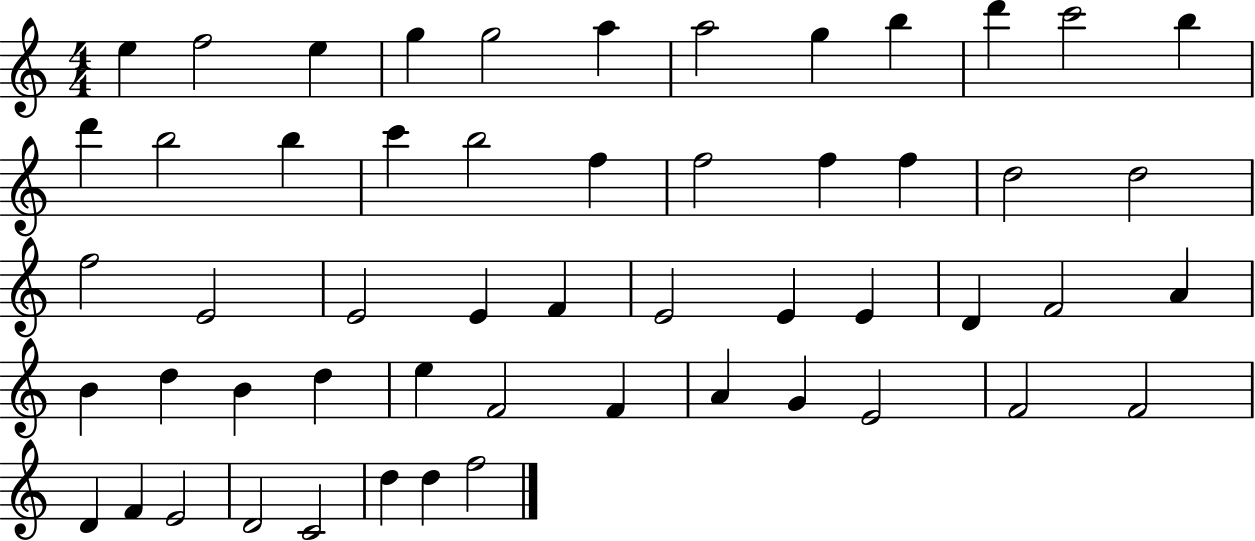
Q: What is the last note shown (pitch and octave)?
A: F5